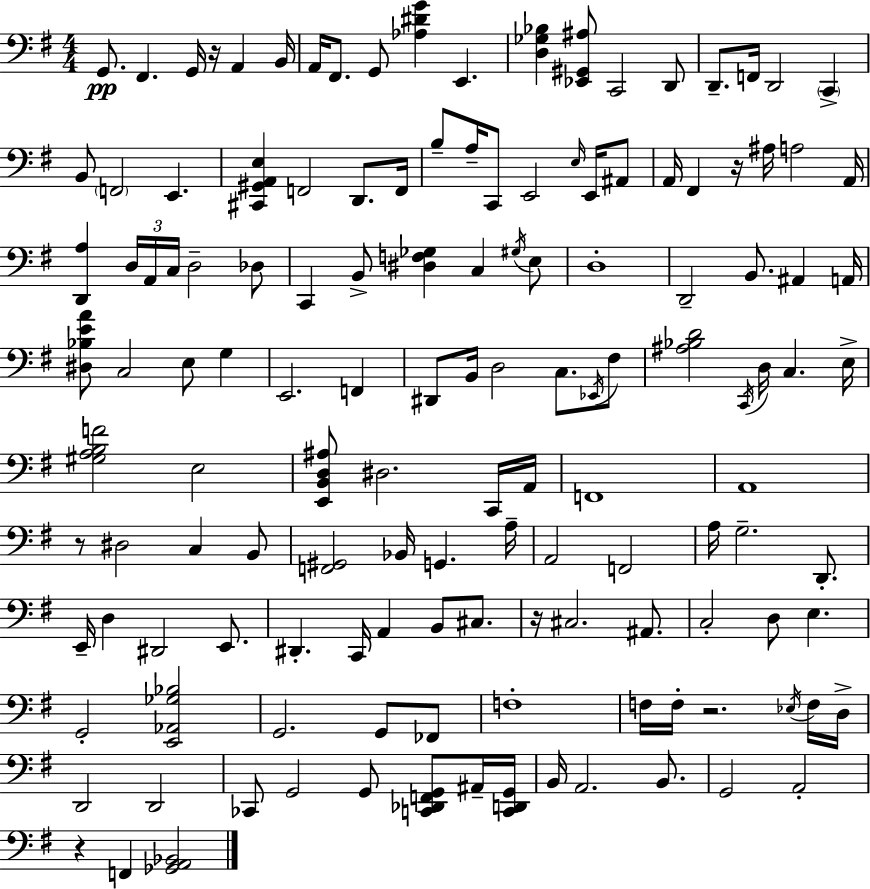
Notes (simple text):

G2/e. F#2/q. G2/s R/s A2/q B2/s A2/s F#2/e. G2/e [Ab3,D#4,G4]/q E2/q. [D3,Gb3,Bb3]/q [Eb2,G#2,A#3]/e C2/h D2/e D2/e. F2/s D2/h C2/q B2/e F2/h E2/q. [C#2,G#2,A2,E3]/q F2/h D2/e. F2/s B3/e A3/s C2/e E2/h {E3/s} E2/s A#2/e A2/s F#2/q R/s A#3/s A3/h A2/s [D2,A3]/q 3(D3/s A2/s C3/s) D3/h Db3/e C2/q B2/e [D#3,F3,Gb3]/q C3/q {G#3/s} E3/e D3/w D2/h B2/e. A#2/q A2/s [D#3,Bb3,E4,A4]/e C3/h E3/e G3/q E2/h. F2/q D#2/e B2/s D3/h C3/e. {Eb2/s} F#3/e [A#3,Bb3,D4]/h {C2/s} D3/s C3/q. E3/s [G#3,A3,B3,F4]/h E3/h [E2,B2,D3,A#3]/e D#3/h. C2/s A2/s F2/w A2/w R/e D#3/h C3/q B2/e [F2,G#2]/h Bb2/s G2/q. A3/s A2/h F2/h A3/s G3/h. D2/e. E2/s D3/q D#2/h E2/e. D#2/q. C2/s A2/q B2/e C#3/e. R/s C#3/h. A#2/e. C3/h D3/e E3/q. G2/h [E2,Ab2,Gb3,Bb3]/h G2/h. G2/e Fb2/e F3/w F3/s F3/s R/h. {Eb3/s} F3/s D3/s D2/h D2/h Cb2/e G2/h G2/e [C2,Db2,F2,G2]/e A#2/s [C2,D2,G2]/s B2/s A2/h. B2/e. G2/h A2/h R/q F2/q [Gb2,A2,Bb2]/h